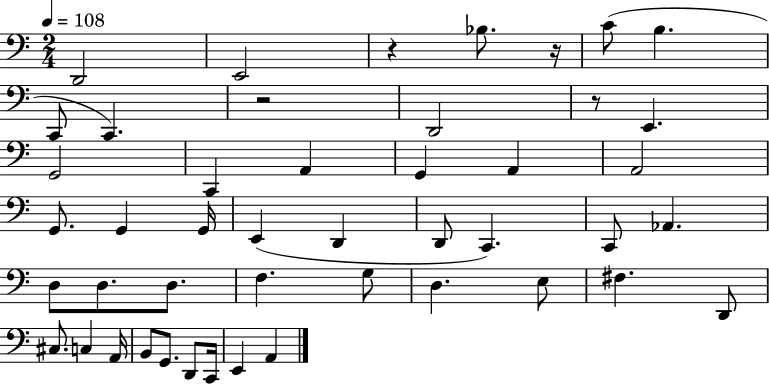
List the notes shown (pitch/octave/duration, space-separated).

D2/h E2/h R/q Bb3/e. R/s C4/e B3/q. C2/e C2/q. R/h D2/h R/e E2/q. G2/h C2/q A2/q G2/q A2/q A2/h G2/e. G2/q G2/s E2/q D2/q D2/e C2/q. C2/e Ab2/q. D3/e D3/e. D3/e. F3/q. G3/e D3/q. E3/e F#3/q. D2/e C#3/e. C3/q A2/s B2/e G2/e. D2/e C2/s E2/q A2/q